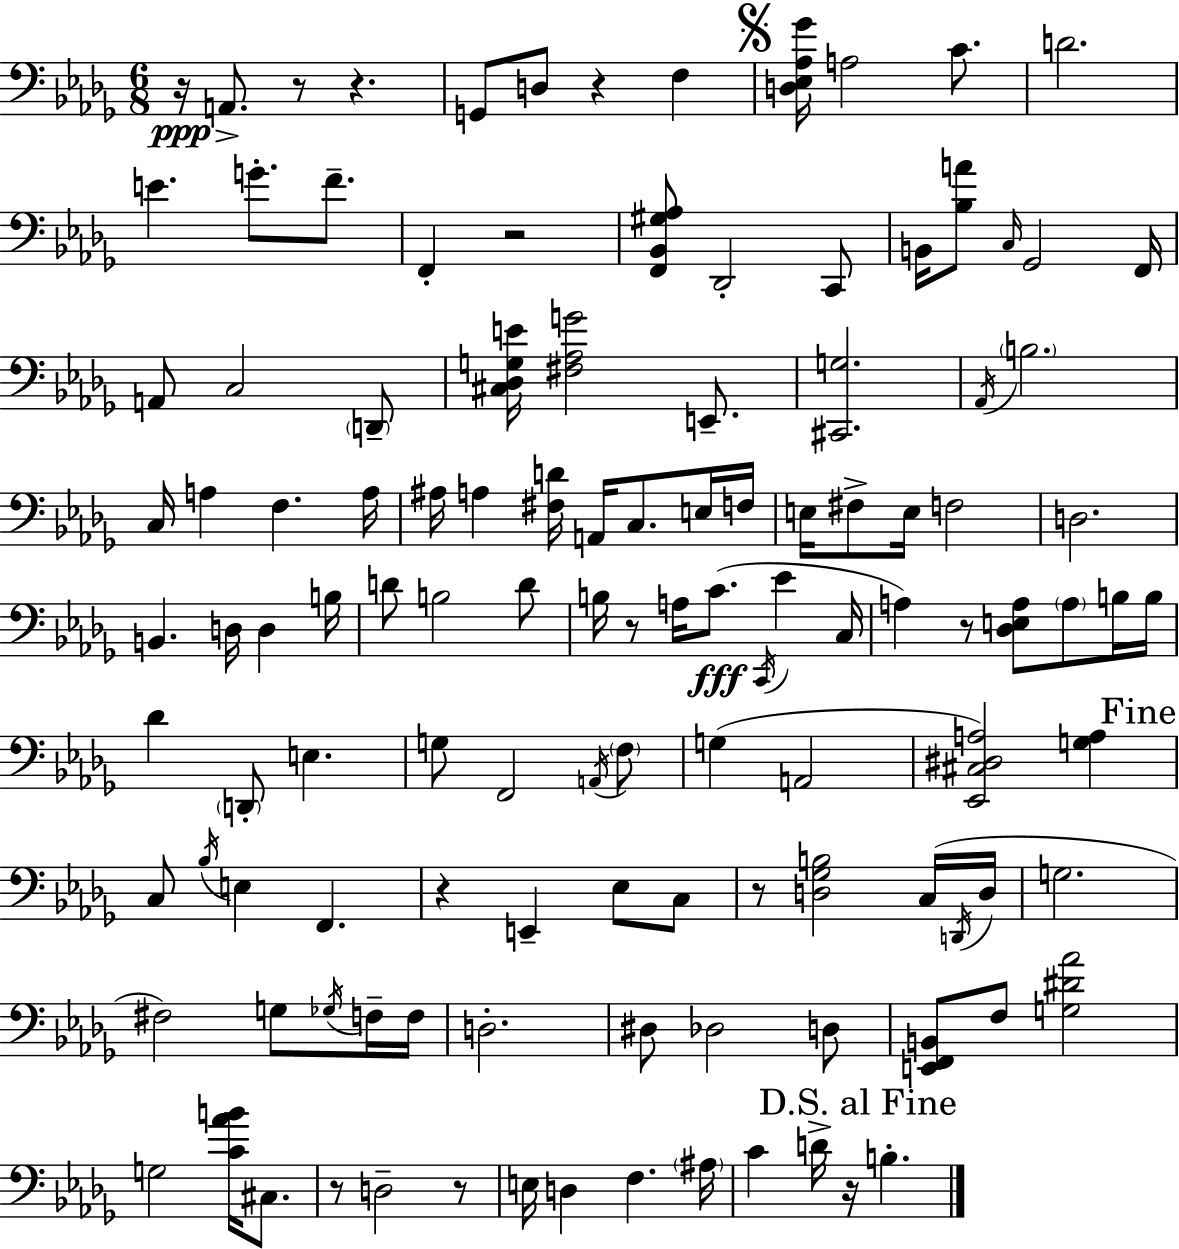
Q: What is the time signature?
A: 6/8